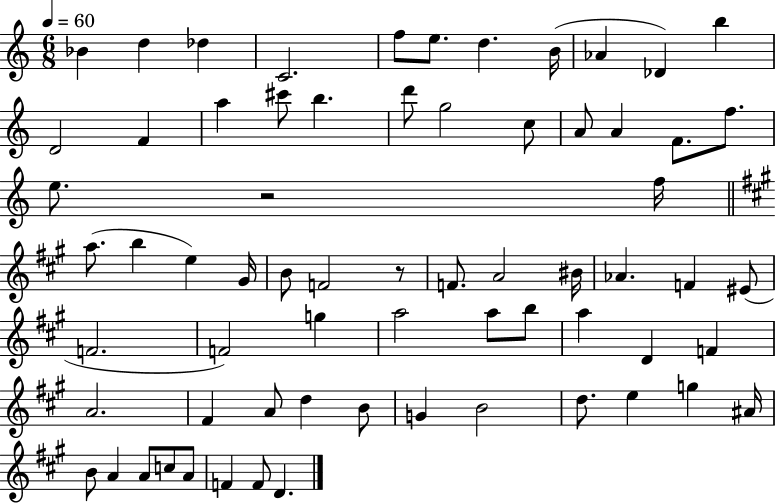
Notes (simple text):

Bb4/q D5/q Db5/q C4/h. F5/e E5/e. D5/q. B4/s Ab4/q Db4/q B5/q D4/h F4/q A5/q C#6/e B5/q. D6/e G5/h C5/e A4/e A4/q F4/e. F5/e. E5/e. R/h F5/s A5/e. B5/q E5/q G#4/s B4/e F4/h R/e F4/e. A4/h B#4/s Ab4/q. F4/q E#4/e F4/h. F4/h G5/q A5/h A5/e B5/e A5/q D4/q F4/q A4/h. F#4/q A4/e D5/q B4/e G4/q B4/h D5/e. E5/q G5/q A#4/s B4/e A4/q A4/e C5/e A4/e F4/q F4/e D4/q.